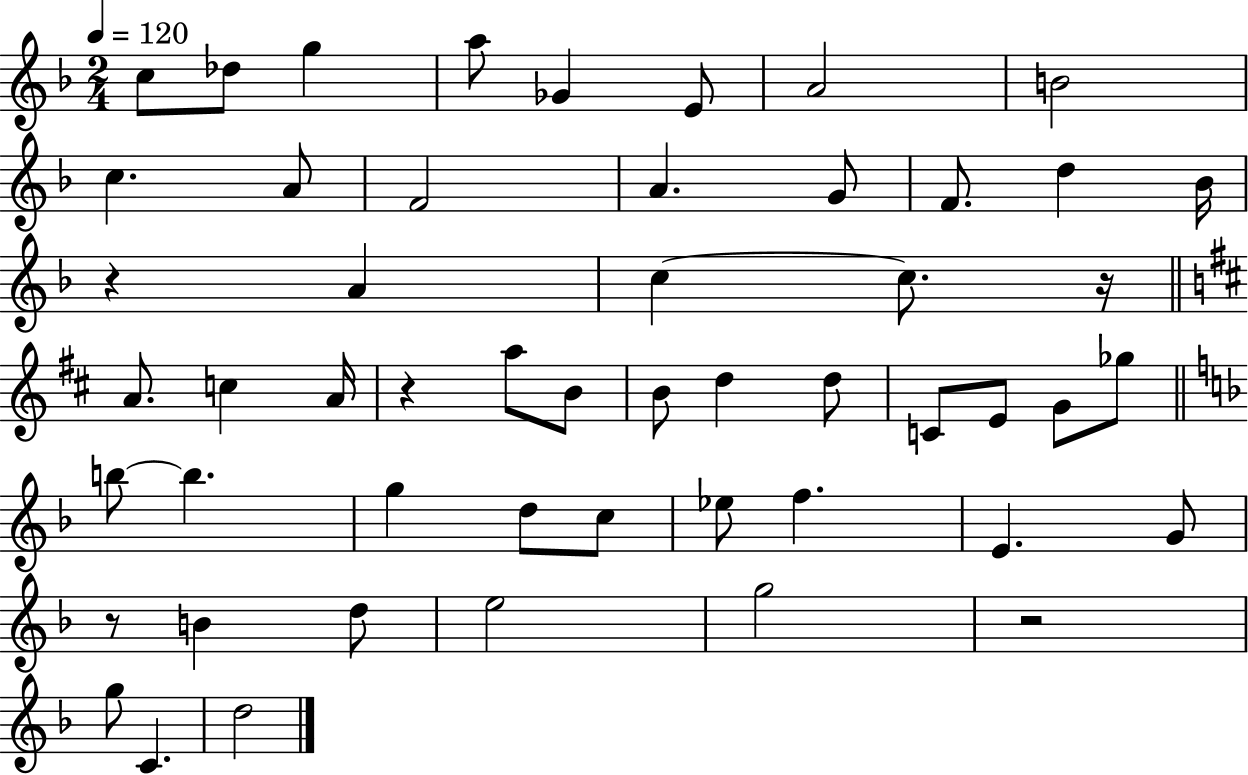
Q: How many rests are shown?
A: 5